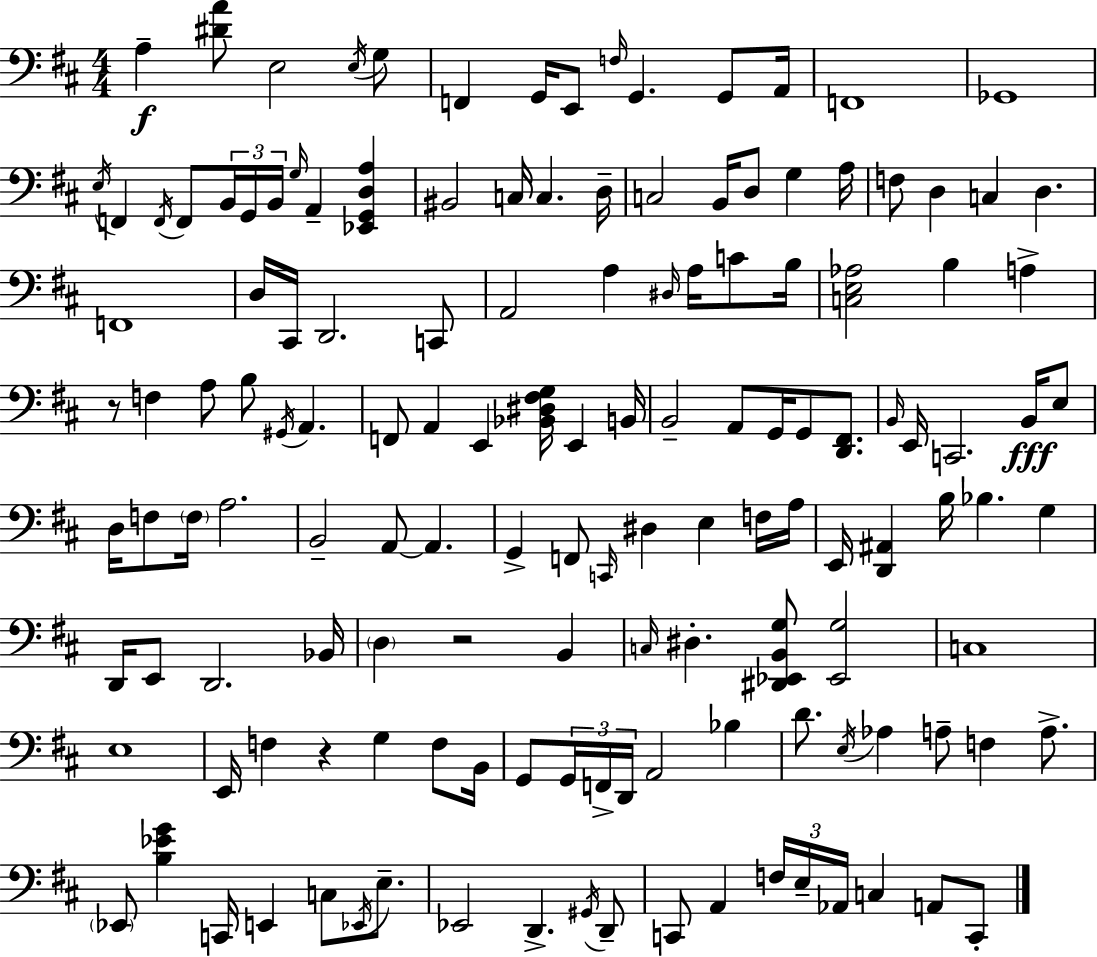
X:1
T:
M:4/4
L:1/8
K:D clef=bass
!f!!tenuto!A,2 [^DA] E,4 {/E,/2} G, | =F,,2 G,,/2 E,, {=F,/2} G,,3 G,, A,,/2 | =F,,8 | _G,,8 |
{/E,/2} =F,,2 {/=F,,/2} =F,, (3B,,/2 G,,/2 B,,/2 {G,/2} !tenuto!A,,2 [_E,,G,,D,A,]2 | ^B,,4 =C,/2 =C,3 !tenuto!D,/2 | =C,4 B,,/2 D, G,2 A,/2 | =F, D,2 =C,2 D,3 |
=F,,8 | D,/2 C,,/2 D,,6 =C,, | A,,4 A,2 {^D,/2} A,/2 =C B,/2 | [=C,E,_A,]4 B,2 !accent!=A,2 |
z =F,2 A, B, {/^G,,/2} A,,3 | =F,, A,,2 E,,2 [_B,,^D,^F,G,]/2 E,,2 =B,,/2 | !tenuto!B,,4 A,, G,,/2 G,, [D,,F,,]3/2 | {B,,/2} E,,/2 =C,,6 !fff!B,,/2 E, |
D,/2 =F, =F,/2 A,6 | !tenuto!B,,4 A,,- A,,3 | !accent!G,,2 =F,, {=C,,/2} ^D,2 E,2 =F,/2 A,/2 | E,,/2 [D,,^A,,]2 B,/2 _B,3 G,2 |
D,,/2 E,, D,,6 _B,,/2 | D,2 z4 B,,2 | {=C,/2} .^D,3 [^D,,_E,,B,,G,] [_E,,G,]4 | =C,8 |
E,8 | E,,/2 =F,2 z2 G,2 =F, B,,/2 | G,, (3G,,/2 !accent!=F,,/2 D,,/2 A,,4 _B,2 | D3/2 {/E,/2} _A,2 !tenuto!=A, =F,2 !accent!=A,3/2 |
_E,, [B,_EG]2 =C,,/2 =E,,2 =C, {/_E,,/2} !tenuto!=E,3/2 | _E,,4 !accent!D,,3 {/^G,,/2} !tenuto!D,, | =C,, A,,2 (3=F,/2 !tenuto!E,/2 _A,,/2 =C,2 =A,, .=C,, |]